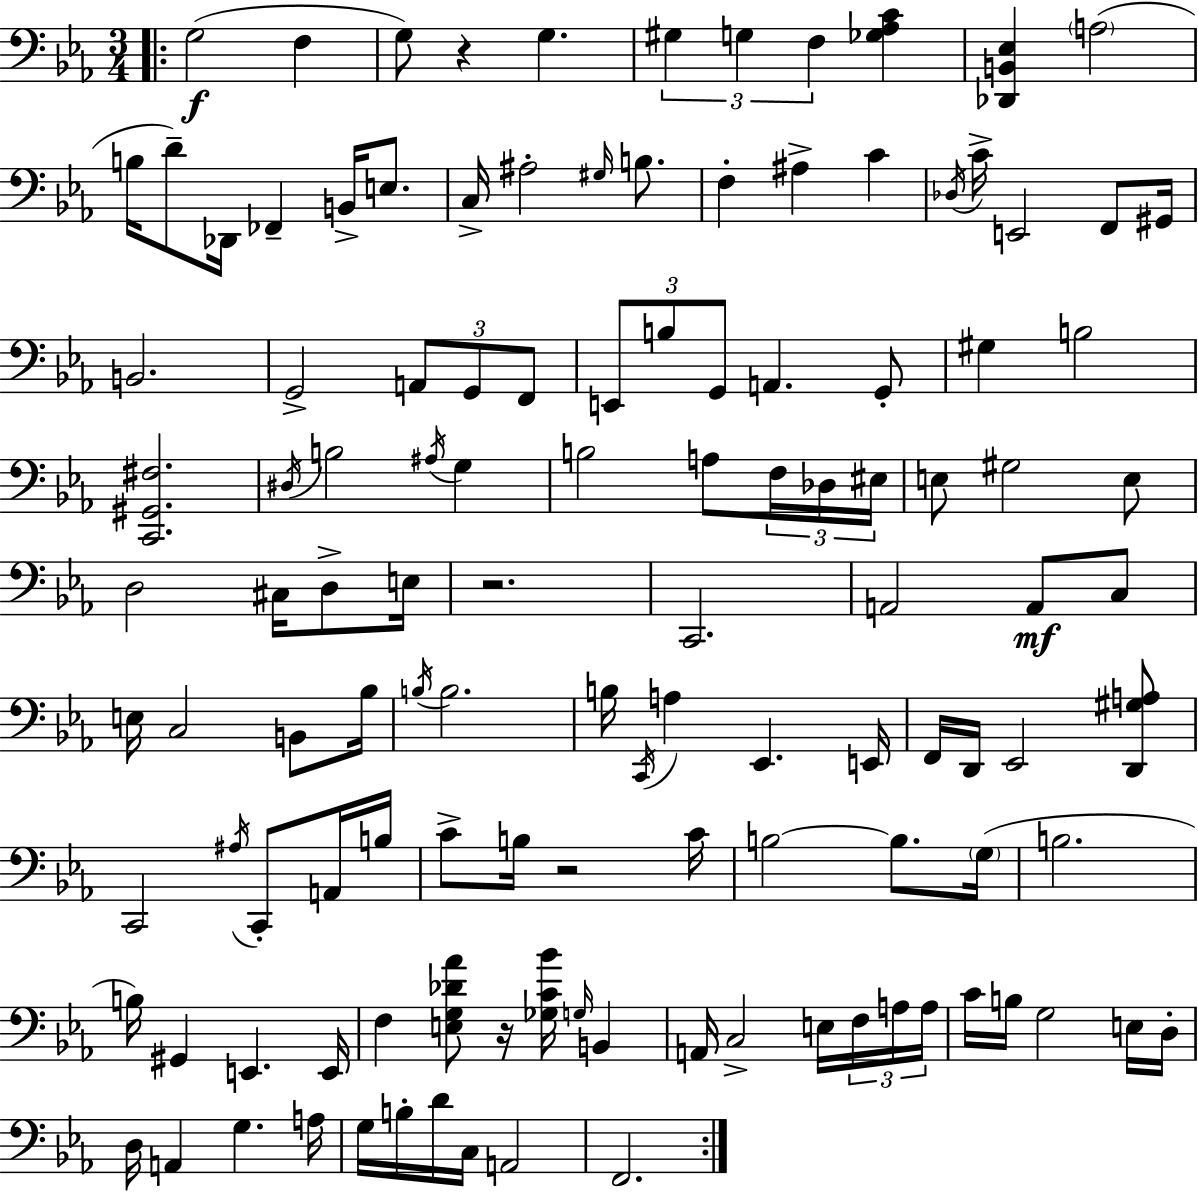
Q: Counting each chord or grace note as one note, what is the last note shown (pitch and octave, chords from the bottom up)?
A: F2